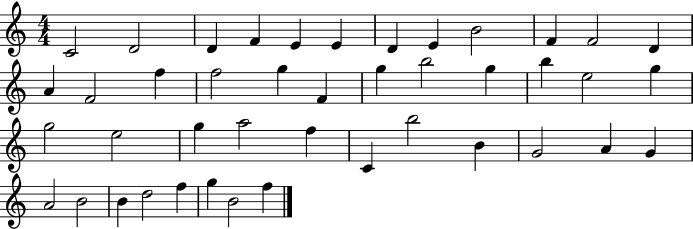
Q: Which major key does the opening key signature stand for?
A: C major